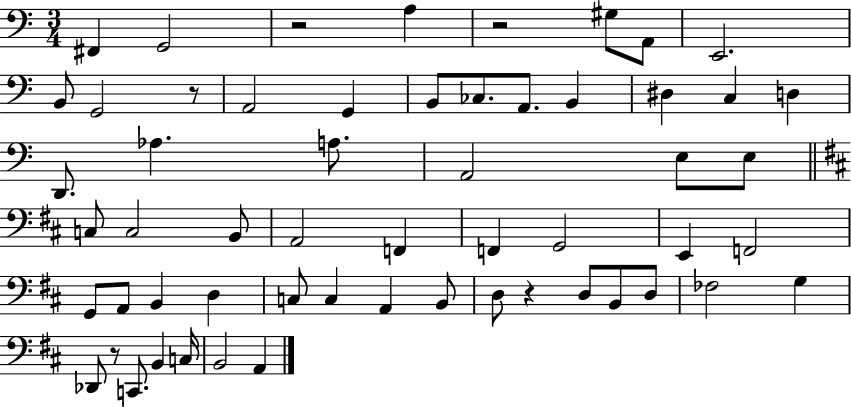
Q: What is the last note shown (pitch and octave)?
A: A2